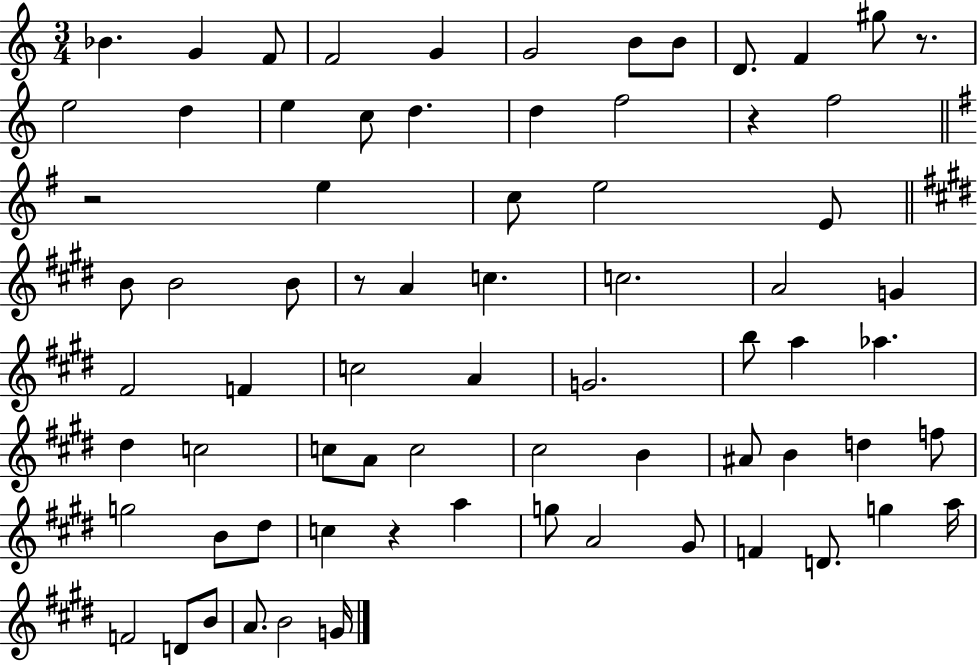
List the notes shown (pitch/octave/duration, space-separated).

Bb4/q. G4/q F4/e F4/h G4/q G4/h B4/e B4/e D4/e. F4/q G#5/e R/e. E5/h D5/q E5/q C5/e D5/q. D5/q F5/h R/q F5/h R/h E5/q C5/e E5/h E4/e B4/e B4/h B4/e R/e A4/q C5/q. C5/h. A4/h G4/q F#4/h F4/q C5/h A4/q G4/h. B5/e A5/q Ab5/q. D#5/q C5/h C5/e A4/e C5/h C#5/h B4/q A#4/e B4/q D5/q F5/e G5/h B4/e D#5/e C5/q R/q A5/q G5/e A4/h G#4/e F4/q D4/e. G5/q A5/s F4/h D4/e B4/e A4/e. B4/h G4/s